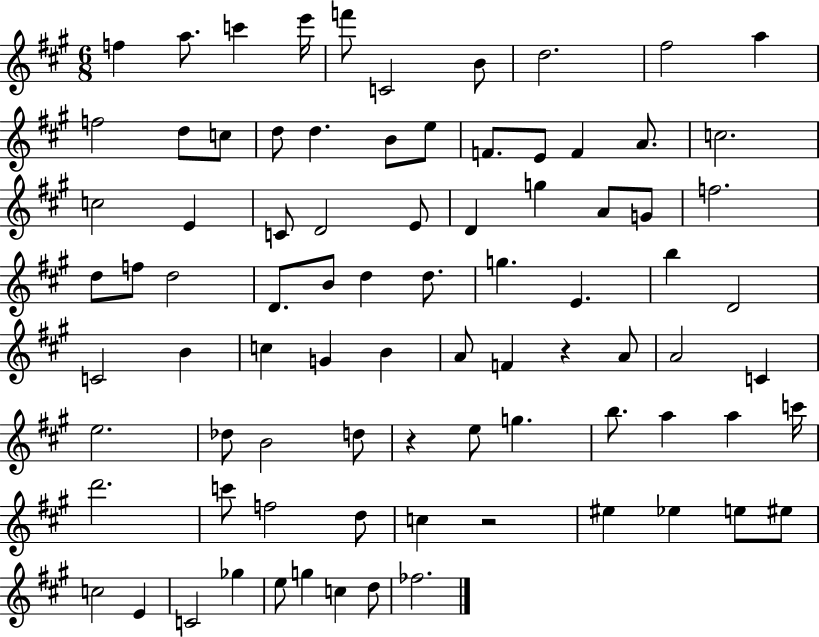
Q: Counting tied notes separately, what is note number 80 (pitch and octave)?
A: D5